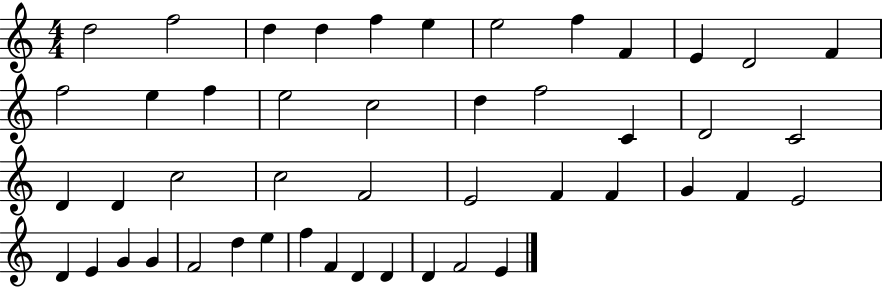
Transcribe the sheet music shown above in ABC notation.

X:1
T:
M:4/4
L:1/8
K:C
d4 f4 | d2 d2 f2 e2 | e4 f2 F2 | E2 D4 F2 |
f4 e2 f2 | e4 c4 | d2 f4 C2 | D4 C4 |
D2 D2 c4 | c4 F4 | E4 F2 F2 | G2 F2 E4 |
D2 E2 G2 G2 | F4 d2 e2 | f2 F2 D2 D2 | D2 F4 E2 |]